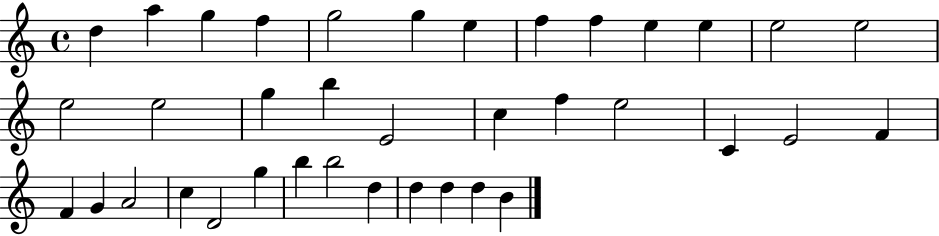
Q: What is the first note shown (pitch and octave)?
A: D5